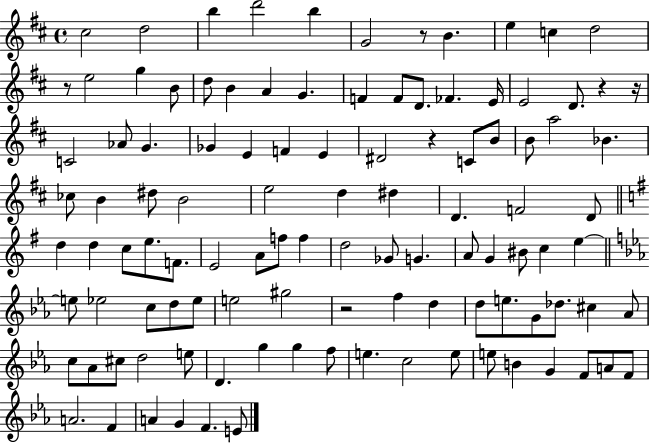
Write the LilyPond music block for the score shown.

{
  \clef treble
  \time 4/4
  \defaultTimeSignature
  \key d \major
  cis''2 d''2 | b''4 d'''2 b''4 | g'2 r8 b'4. | e''4 c''4 d''2 | \break r8 e''2 g''4 b'8 | d''8 b'4 a'4 g'4. | f'4 f'8 d'8. fes'4. e'16 | e'2 d'8. r4 r16 | \break c'2 aes'8 g'4. | ges'4 e'4 f'4 e'4 | dis'2 r4 c'8 b'8 | b'8 a''2 bes'4. | \break ces''8 b'4 dis''8 b'2 | e''2 d''4 dis''4 | d'4. f'2 d'8 | \bar "||" \break \key g \major d''4 d''4 c''8 e''8. f'8. | e'2 a'8 f''8 f''4 | d''2 ges'8 g'4. | a'8 g'4 bis'8 c''4 e''4~ | \break \bar "||" \break \key c \minor e''8 ees''2 c''8 d''8 ees''8 | e''2 gis''2 | r2 f''4 d''4 | d''8 e''8. g'8 des''8. cis''4 aes'8 | \break c''8 aes'8 cis''8 d''2 e''8 | d'4. g''4 g''4 f''8 | e''4. c''2 e''8 | e''8 b'4 g'4 f'8 a'8 f'8 | \break a'2. f'4 | a'4 g'4 f'4. e'8 | \bar "|."
}